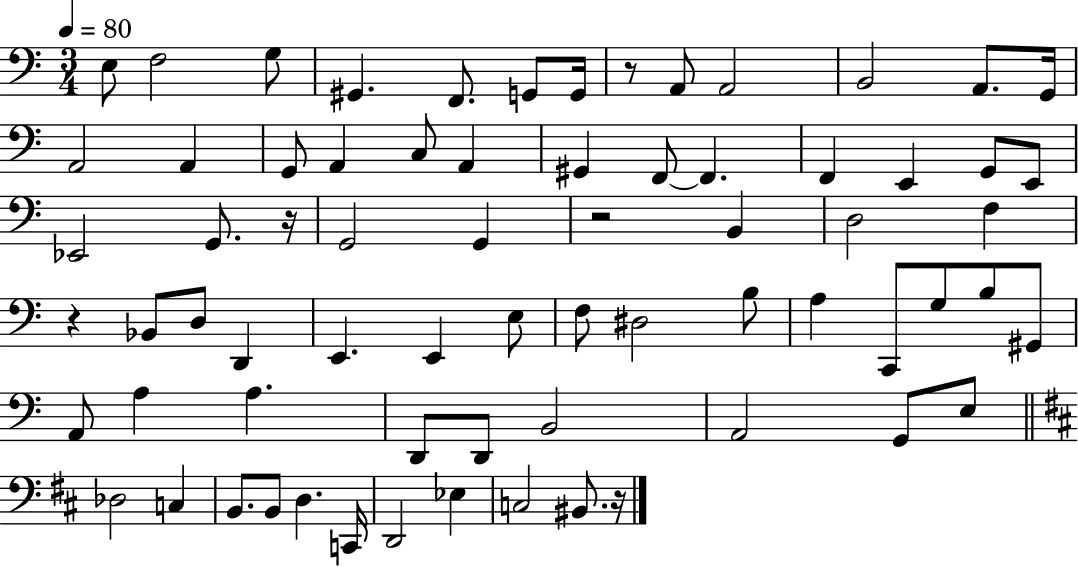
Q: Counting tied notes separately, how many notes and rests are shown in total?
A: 70